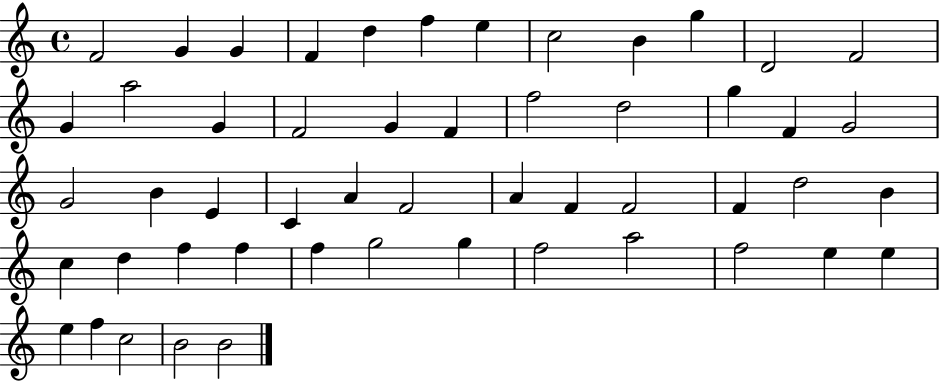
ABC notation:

X:1
T:
M:C
L:1/8
K:C
F4 G2 G2 | F2 d2 f2 e2 | c4 B2 g2 | D4 F4 |
G2 a4 G2 | F4 G2 F2 | f4 d4 | g2 F2 G4 |
G4 B2 E2 | C2 A2 F4 | A2 F2 F4 | F2 d4 B2 |
c2 d2 f2 f2 | f2 g4 g2 | f4 a4 | f4 e2 e2 |
e2 f2 c4 | B4 B4 |]